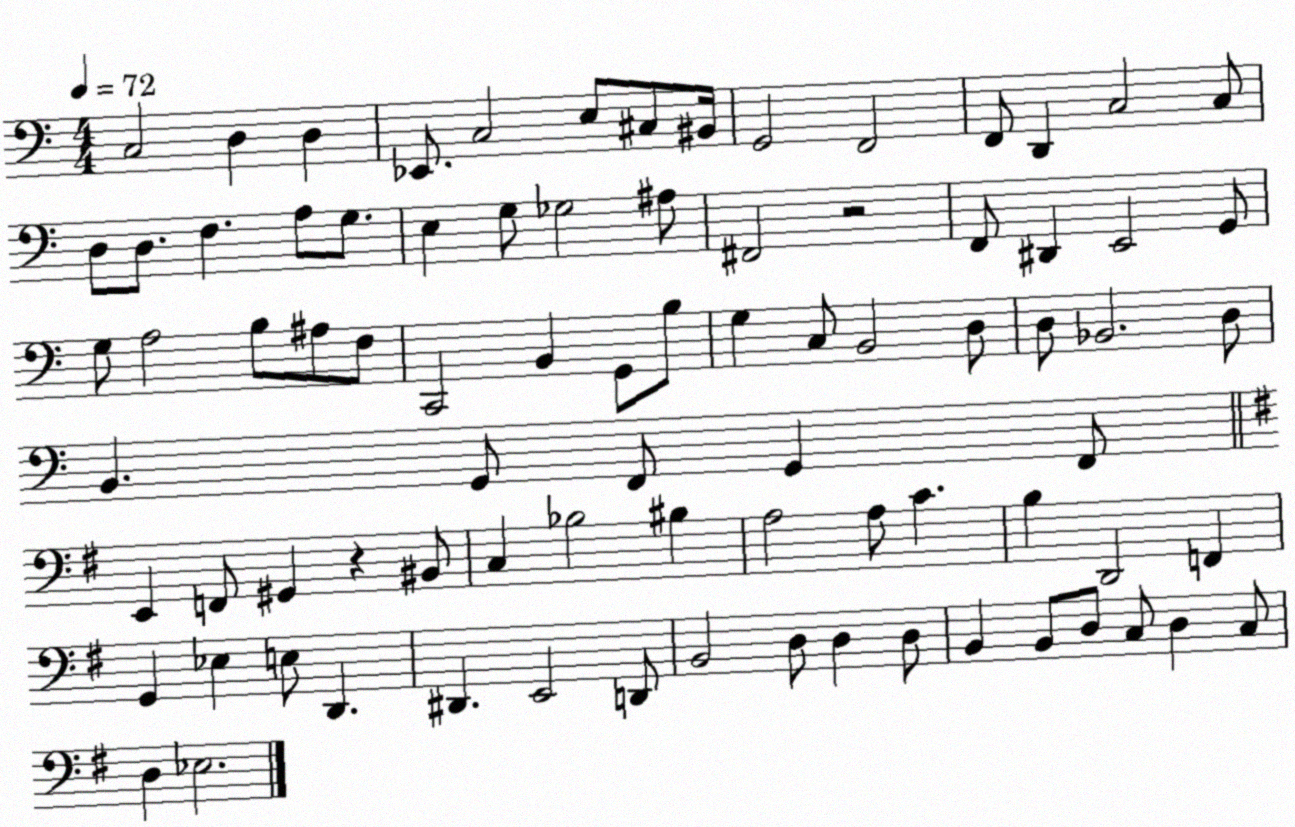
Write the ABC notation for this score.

X:1
T:
M:4/4
L:1/8
Q:1/4=72
K:C clef=bass
C,4 D,2 D,2 | _E,,3/2 C,4 =E, ^C, ^B,,/2 | G,,4 F,,4 | F,, D,,2 C,4 C, |
D, D,3/2 F,3 A, G,3/2 | E,2 G, _G,4 ^A, | ^F,,4 z4 | F,, ^D,,2 E,,4 G,, |
G, A,4 B, ^A, F, | C,,4 B,,2 G,, B, | G,2 C, B,,4 D, | D, _B,,6 D, |
B,,3 G,, F,, G,,2 F,, ||
K:Em clef=bass
E,,2 =F,, ^G,,2 z2 ^B,, | C,2 _B,4 ^B,2 | A,4 A, C3 | B,2 D,,4 =F,,2 |
G,,2 _E,2 =E, D,,3 | ^D,,3 E,,4 =D,, | B,,4 D, D,2 D, | B,,2 B,, D, C, D,2 C, |
D,2 _E,6 |]